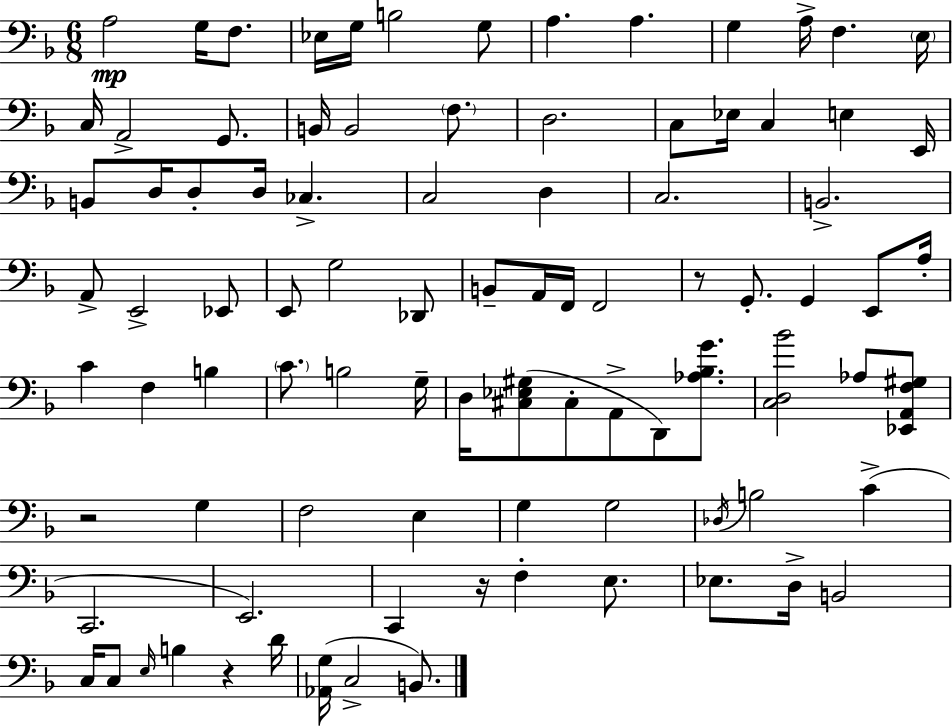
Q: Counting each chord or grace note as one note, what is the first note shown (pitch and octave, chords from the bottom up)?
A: A3